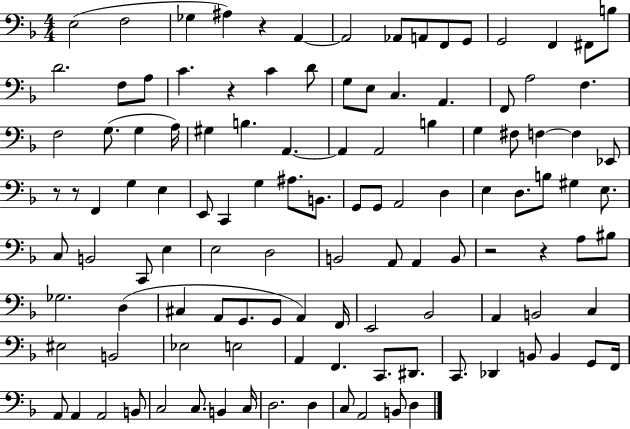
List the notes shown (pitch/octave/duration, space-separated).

E3/h F3/h Gb3/q A#3/q R/q A2/q A2/h Ab2/e A2/e F2/e G2/e G2/h F2/q F#2/e B3/e D4/h. F3/e A3/e C4/q. R/q C4/q D4/e G3/e E3/e C3/q. A2/q. F2/e A3/h F3/q. F3/h G3/e. G3/q A3/s G#3/q B3/q. A2/q. A2/q A2/h B3/q G3/q F#3/e F3/q F3/q Eb2/e R/e R/e F2/q G3/q E3/q E2/e C2/q G3/q A#3/e. B2/e. G2/e G2/e A2/h D3/q E3/q D3/e. B3/e G#3/q E3/e. C3/e B2/h C2/e E3/q E3/h D3/h B2/h A2/e A2/q B2/e R/h R/q A3/e B#3/e Gb3/h. D3/q C#3/q A2/e G2/e. G2/e A2/q F2/s E2/h Bb2/h A2/q B2/h C3/q E#3/h B2/h Eb3/h E3/h A2/q F2/q. C2/e. D#2/e. C2/e. Db2/q B2/e B2/q G2/e F2/s A2/e A2/q A2/h B2/e C3/h C3/e. B2/q C3/s D3/h. D3/q C3/e A2/h B2/e D3/q